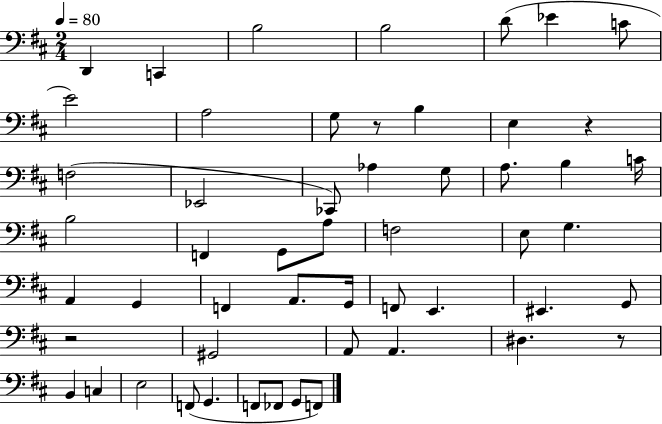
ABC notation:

X:1
T:
M:2/4
L:1/8
Q:1/4=80
K:D clef=bass
D,,2 =C,,2 | B,4 | B,4 | (D _E2 =C |
E4) | A,4 | G, z B,2 | E,2 z2 |
(=F,4 | _E,,4 | _C,,) _A,2 G, | A,3/2 B,2 =C/2 |
B,4 | =F,,2 G,, A, | =F,4 | E, G,3 |
A,,2 G,,2 | =F,,2 A,,3/2 G,,/2 | =F,, E,,3 | ^E,,3 G,, |
z4 | ^G,,4 | A,, A,,3 | ^D,3 z |
B,,2 =C,2 | E,4 | (=F,, G,,3 | =F,, _F,, G,, =F,,) |]